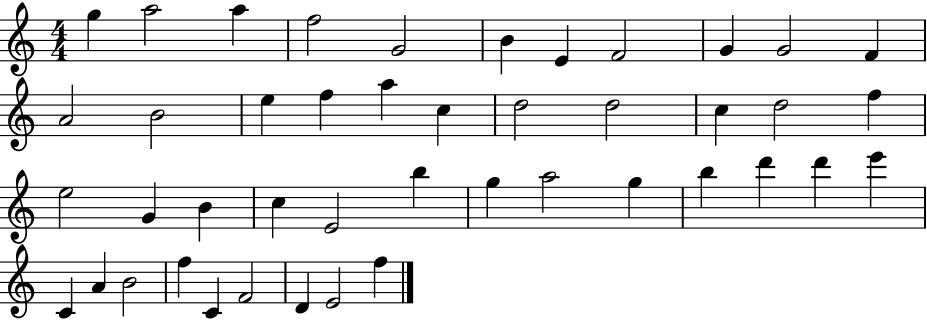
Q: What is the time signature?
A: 4/4